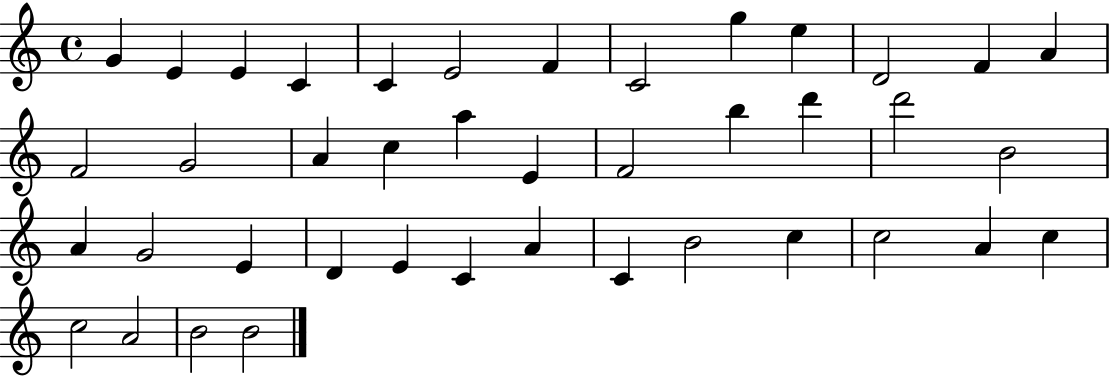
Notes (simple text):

G4/q E4/q E4/q C4/q C4/q E4/h F4/q C4/h G5/q E5/q D4/h F4/q A4/q F4/h G4/h A4/q C5/q A5/q E4/q F4/h B5/q D6/q D6/h B4/h A4/q G4/h E4/q D4/q E4/q C4/q A4/q C4/q B4/h C5/q C5/h A4/q C5/q C5/h A4/h B4/h B4/h